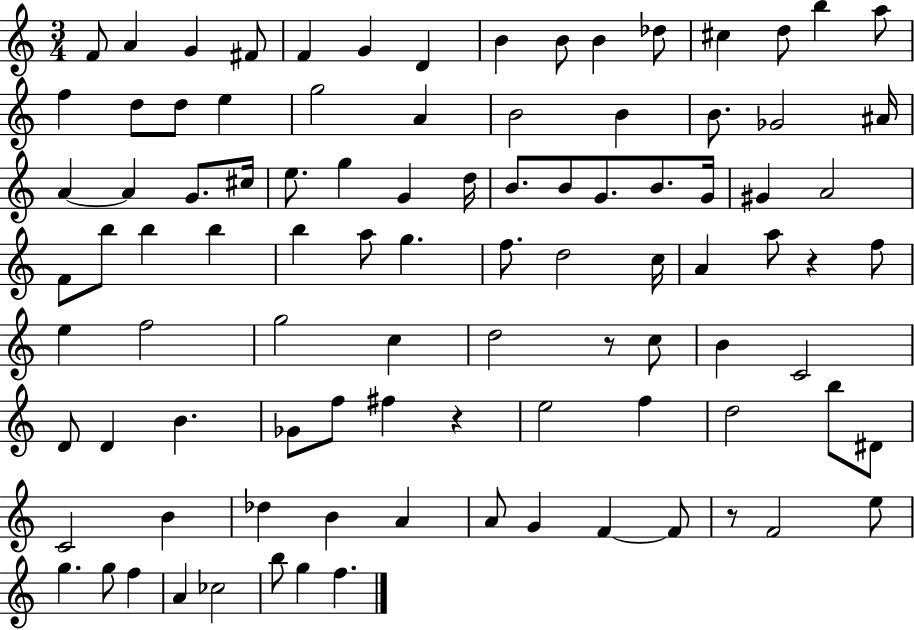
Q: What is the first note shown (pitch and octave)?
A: F4